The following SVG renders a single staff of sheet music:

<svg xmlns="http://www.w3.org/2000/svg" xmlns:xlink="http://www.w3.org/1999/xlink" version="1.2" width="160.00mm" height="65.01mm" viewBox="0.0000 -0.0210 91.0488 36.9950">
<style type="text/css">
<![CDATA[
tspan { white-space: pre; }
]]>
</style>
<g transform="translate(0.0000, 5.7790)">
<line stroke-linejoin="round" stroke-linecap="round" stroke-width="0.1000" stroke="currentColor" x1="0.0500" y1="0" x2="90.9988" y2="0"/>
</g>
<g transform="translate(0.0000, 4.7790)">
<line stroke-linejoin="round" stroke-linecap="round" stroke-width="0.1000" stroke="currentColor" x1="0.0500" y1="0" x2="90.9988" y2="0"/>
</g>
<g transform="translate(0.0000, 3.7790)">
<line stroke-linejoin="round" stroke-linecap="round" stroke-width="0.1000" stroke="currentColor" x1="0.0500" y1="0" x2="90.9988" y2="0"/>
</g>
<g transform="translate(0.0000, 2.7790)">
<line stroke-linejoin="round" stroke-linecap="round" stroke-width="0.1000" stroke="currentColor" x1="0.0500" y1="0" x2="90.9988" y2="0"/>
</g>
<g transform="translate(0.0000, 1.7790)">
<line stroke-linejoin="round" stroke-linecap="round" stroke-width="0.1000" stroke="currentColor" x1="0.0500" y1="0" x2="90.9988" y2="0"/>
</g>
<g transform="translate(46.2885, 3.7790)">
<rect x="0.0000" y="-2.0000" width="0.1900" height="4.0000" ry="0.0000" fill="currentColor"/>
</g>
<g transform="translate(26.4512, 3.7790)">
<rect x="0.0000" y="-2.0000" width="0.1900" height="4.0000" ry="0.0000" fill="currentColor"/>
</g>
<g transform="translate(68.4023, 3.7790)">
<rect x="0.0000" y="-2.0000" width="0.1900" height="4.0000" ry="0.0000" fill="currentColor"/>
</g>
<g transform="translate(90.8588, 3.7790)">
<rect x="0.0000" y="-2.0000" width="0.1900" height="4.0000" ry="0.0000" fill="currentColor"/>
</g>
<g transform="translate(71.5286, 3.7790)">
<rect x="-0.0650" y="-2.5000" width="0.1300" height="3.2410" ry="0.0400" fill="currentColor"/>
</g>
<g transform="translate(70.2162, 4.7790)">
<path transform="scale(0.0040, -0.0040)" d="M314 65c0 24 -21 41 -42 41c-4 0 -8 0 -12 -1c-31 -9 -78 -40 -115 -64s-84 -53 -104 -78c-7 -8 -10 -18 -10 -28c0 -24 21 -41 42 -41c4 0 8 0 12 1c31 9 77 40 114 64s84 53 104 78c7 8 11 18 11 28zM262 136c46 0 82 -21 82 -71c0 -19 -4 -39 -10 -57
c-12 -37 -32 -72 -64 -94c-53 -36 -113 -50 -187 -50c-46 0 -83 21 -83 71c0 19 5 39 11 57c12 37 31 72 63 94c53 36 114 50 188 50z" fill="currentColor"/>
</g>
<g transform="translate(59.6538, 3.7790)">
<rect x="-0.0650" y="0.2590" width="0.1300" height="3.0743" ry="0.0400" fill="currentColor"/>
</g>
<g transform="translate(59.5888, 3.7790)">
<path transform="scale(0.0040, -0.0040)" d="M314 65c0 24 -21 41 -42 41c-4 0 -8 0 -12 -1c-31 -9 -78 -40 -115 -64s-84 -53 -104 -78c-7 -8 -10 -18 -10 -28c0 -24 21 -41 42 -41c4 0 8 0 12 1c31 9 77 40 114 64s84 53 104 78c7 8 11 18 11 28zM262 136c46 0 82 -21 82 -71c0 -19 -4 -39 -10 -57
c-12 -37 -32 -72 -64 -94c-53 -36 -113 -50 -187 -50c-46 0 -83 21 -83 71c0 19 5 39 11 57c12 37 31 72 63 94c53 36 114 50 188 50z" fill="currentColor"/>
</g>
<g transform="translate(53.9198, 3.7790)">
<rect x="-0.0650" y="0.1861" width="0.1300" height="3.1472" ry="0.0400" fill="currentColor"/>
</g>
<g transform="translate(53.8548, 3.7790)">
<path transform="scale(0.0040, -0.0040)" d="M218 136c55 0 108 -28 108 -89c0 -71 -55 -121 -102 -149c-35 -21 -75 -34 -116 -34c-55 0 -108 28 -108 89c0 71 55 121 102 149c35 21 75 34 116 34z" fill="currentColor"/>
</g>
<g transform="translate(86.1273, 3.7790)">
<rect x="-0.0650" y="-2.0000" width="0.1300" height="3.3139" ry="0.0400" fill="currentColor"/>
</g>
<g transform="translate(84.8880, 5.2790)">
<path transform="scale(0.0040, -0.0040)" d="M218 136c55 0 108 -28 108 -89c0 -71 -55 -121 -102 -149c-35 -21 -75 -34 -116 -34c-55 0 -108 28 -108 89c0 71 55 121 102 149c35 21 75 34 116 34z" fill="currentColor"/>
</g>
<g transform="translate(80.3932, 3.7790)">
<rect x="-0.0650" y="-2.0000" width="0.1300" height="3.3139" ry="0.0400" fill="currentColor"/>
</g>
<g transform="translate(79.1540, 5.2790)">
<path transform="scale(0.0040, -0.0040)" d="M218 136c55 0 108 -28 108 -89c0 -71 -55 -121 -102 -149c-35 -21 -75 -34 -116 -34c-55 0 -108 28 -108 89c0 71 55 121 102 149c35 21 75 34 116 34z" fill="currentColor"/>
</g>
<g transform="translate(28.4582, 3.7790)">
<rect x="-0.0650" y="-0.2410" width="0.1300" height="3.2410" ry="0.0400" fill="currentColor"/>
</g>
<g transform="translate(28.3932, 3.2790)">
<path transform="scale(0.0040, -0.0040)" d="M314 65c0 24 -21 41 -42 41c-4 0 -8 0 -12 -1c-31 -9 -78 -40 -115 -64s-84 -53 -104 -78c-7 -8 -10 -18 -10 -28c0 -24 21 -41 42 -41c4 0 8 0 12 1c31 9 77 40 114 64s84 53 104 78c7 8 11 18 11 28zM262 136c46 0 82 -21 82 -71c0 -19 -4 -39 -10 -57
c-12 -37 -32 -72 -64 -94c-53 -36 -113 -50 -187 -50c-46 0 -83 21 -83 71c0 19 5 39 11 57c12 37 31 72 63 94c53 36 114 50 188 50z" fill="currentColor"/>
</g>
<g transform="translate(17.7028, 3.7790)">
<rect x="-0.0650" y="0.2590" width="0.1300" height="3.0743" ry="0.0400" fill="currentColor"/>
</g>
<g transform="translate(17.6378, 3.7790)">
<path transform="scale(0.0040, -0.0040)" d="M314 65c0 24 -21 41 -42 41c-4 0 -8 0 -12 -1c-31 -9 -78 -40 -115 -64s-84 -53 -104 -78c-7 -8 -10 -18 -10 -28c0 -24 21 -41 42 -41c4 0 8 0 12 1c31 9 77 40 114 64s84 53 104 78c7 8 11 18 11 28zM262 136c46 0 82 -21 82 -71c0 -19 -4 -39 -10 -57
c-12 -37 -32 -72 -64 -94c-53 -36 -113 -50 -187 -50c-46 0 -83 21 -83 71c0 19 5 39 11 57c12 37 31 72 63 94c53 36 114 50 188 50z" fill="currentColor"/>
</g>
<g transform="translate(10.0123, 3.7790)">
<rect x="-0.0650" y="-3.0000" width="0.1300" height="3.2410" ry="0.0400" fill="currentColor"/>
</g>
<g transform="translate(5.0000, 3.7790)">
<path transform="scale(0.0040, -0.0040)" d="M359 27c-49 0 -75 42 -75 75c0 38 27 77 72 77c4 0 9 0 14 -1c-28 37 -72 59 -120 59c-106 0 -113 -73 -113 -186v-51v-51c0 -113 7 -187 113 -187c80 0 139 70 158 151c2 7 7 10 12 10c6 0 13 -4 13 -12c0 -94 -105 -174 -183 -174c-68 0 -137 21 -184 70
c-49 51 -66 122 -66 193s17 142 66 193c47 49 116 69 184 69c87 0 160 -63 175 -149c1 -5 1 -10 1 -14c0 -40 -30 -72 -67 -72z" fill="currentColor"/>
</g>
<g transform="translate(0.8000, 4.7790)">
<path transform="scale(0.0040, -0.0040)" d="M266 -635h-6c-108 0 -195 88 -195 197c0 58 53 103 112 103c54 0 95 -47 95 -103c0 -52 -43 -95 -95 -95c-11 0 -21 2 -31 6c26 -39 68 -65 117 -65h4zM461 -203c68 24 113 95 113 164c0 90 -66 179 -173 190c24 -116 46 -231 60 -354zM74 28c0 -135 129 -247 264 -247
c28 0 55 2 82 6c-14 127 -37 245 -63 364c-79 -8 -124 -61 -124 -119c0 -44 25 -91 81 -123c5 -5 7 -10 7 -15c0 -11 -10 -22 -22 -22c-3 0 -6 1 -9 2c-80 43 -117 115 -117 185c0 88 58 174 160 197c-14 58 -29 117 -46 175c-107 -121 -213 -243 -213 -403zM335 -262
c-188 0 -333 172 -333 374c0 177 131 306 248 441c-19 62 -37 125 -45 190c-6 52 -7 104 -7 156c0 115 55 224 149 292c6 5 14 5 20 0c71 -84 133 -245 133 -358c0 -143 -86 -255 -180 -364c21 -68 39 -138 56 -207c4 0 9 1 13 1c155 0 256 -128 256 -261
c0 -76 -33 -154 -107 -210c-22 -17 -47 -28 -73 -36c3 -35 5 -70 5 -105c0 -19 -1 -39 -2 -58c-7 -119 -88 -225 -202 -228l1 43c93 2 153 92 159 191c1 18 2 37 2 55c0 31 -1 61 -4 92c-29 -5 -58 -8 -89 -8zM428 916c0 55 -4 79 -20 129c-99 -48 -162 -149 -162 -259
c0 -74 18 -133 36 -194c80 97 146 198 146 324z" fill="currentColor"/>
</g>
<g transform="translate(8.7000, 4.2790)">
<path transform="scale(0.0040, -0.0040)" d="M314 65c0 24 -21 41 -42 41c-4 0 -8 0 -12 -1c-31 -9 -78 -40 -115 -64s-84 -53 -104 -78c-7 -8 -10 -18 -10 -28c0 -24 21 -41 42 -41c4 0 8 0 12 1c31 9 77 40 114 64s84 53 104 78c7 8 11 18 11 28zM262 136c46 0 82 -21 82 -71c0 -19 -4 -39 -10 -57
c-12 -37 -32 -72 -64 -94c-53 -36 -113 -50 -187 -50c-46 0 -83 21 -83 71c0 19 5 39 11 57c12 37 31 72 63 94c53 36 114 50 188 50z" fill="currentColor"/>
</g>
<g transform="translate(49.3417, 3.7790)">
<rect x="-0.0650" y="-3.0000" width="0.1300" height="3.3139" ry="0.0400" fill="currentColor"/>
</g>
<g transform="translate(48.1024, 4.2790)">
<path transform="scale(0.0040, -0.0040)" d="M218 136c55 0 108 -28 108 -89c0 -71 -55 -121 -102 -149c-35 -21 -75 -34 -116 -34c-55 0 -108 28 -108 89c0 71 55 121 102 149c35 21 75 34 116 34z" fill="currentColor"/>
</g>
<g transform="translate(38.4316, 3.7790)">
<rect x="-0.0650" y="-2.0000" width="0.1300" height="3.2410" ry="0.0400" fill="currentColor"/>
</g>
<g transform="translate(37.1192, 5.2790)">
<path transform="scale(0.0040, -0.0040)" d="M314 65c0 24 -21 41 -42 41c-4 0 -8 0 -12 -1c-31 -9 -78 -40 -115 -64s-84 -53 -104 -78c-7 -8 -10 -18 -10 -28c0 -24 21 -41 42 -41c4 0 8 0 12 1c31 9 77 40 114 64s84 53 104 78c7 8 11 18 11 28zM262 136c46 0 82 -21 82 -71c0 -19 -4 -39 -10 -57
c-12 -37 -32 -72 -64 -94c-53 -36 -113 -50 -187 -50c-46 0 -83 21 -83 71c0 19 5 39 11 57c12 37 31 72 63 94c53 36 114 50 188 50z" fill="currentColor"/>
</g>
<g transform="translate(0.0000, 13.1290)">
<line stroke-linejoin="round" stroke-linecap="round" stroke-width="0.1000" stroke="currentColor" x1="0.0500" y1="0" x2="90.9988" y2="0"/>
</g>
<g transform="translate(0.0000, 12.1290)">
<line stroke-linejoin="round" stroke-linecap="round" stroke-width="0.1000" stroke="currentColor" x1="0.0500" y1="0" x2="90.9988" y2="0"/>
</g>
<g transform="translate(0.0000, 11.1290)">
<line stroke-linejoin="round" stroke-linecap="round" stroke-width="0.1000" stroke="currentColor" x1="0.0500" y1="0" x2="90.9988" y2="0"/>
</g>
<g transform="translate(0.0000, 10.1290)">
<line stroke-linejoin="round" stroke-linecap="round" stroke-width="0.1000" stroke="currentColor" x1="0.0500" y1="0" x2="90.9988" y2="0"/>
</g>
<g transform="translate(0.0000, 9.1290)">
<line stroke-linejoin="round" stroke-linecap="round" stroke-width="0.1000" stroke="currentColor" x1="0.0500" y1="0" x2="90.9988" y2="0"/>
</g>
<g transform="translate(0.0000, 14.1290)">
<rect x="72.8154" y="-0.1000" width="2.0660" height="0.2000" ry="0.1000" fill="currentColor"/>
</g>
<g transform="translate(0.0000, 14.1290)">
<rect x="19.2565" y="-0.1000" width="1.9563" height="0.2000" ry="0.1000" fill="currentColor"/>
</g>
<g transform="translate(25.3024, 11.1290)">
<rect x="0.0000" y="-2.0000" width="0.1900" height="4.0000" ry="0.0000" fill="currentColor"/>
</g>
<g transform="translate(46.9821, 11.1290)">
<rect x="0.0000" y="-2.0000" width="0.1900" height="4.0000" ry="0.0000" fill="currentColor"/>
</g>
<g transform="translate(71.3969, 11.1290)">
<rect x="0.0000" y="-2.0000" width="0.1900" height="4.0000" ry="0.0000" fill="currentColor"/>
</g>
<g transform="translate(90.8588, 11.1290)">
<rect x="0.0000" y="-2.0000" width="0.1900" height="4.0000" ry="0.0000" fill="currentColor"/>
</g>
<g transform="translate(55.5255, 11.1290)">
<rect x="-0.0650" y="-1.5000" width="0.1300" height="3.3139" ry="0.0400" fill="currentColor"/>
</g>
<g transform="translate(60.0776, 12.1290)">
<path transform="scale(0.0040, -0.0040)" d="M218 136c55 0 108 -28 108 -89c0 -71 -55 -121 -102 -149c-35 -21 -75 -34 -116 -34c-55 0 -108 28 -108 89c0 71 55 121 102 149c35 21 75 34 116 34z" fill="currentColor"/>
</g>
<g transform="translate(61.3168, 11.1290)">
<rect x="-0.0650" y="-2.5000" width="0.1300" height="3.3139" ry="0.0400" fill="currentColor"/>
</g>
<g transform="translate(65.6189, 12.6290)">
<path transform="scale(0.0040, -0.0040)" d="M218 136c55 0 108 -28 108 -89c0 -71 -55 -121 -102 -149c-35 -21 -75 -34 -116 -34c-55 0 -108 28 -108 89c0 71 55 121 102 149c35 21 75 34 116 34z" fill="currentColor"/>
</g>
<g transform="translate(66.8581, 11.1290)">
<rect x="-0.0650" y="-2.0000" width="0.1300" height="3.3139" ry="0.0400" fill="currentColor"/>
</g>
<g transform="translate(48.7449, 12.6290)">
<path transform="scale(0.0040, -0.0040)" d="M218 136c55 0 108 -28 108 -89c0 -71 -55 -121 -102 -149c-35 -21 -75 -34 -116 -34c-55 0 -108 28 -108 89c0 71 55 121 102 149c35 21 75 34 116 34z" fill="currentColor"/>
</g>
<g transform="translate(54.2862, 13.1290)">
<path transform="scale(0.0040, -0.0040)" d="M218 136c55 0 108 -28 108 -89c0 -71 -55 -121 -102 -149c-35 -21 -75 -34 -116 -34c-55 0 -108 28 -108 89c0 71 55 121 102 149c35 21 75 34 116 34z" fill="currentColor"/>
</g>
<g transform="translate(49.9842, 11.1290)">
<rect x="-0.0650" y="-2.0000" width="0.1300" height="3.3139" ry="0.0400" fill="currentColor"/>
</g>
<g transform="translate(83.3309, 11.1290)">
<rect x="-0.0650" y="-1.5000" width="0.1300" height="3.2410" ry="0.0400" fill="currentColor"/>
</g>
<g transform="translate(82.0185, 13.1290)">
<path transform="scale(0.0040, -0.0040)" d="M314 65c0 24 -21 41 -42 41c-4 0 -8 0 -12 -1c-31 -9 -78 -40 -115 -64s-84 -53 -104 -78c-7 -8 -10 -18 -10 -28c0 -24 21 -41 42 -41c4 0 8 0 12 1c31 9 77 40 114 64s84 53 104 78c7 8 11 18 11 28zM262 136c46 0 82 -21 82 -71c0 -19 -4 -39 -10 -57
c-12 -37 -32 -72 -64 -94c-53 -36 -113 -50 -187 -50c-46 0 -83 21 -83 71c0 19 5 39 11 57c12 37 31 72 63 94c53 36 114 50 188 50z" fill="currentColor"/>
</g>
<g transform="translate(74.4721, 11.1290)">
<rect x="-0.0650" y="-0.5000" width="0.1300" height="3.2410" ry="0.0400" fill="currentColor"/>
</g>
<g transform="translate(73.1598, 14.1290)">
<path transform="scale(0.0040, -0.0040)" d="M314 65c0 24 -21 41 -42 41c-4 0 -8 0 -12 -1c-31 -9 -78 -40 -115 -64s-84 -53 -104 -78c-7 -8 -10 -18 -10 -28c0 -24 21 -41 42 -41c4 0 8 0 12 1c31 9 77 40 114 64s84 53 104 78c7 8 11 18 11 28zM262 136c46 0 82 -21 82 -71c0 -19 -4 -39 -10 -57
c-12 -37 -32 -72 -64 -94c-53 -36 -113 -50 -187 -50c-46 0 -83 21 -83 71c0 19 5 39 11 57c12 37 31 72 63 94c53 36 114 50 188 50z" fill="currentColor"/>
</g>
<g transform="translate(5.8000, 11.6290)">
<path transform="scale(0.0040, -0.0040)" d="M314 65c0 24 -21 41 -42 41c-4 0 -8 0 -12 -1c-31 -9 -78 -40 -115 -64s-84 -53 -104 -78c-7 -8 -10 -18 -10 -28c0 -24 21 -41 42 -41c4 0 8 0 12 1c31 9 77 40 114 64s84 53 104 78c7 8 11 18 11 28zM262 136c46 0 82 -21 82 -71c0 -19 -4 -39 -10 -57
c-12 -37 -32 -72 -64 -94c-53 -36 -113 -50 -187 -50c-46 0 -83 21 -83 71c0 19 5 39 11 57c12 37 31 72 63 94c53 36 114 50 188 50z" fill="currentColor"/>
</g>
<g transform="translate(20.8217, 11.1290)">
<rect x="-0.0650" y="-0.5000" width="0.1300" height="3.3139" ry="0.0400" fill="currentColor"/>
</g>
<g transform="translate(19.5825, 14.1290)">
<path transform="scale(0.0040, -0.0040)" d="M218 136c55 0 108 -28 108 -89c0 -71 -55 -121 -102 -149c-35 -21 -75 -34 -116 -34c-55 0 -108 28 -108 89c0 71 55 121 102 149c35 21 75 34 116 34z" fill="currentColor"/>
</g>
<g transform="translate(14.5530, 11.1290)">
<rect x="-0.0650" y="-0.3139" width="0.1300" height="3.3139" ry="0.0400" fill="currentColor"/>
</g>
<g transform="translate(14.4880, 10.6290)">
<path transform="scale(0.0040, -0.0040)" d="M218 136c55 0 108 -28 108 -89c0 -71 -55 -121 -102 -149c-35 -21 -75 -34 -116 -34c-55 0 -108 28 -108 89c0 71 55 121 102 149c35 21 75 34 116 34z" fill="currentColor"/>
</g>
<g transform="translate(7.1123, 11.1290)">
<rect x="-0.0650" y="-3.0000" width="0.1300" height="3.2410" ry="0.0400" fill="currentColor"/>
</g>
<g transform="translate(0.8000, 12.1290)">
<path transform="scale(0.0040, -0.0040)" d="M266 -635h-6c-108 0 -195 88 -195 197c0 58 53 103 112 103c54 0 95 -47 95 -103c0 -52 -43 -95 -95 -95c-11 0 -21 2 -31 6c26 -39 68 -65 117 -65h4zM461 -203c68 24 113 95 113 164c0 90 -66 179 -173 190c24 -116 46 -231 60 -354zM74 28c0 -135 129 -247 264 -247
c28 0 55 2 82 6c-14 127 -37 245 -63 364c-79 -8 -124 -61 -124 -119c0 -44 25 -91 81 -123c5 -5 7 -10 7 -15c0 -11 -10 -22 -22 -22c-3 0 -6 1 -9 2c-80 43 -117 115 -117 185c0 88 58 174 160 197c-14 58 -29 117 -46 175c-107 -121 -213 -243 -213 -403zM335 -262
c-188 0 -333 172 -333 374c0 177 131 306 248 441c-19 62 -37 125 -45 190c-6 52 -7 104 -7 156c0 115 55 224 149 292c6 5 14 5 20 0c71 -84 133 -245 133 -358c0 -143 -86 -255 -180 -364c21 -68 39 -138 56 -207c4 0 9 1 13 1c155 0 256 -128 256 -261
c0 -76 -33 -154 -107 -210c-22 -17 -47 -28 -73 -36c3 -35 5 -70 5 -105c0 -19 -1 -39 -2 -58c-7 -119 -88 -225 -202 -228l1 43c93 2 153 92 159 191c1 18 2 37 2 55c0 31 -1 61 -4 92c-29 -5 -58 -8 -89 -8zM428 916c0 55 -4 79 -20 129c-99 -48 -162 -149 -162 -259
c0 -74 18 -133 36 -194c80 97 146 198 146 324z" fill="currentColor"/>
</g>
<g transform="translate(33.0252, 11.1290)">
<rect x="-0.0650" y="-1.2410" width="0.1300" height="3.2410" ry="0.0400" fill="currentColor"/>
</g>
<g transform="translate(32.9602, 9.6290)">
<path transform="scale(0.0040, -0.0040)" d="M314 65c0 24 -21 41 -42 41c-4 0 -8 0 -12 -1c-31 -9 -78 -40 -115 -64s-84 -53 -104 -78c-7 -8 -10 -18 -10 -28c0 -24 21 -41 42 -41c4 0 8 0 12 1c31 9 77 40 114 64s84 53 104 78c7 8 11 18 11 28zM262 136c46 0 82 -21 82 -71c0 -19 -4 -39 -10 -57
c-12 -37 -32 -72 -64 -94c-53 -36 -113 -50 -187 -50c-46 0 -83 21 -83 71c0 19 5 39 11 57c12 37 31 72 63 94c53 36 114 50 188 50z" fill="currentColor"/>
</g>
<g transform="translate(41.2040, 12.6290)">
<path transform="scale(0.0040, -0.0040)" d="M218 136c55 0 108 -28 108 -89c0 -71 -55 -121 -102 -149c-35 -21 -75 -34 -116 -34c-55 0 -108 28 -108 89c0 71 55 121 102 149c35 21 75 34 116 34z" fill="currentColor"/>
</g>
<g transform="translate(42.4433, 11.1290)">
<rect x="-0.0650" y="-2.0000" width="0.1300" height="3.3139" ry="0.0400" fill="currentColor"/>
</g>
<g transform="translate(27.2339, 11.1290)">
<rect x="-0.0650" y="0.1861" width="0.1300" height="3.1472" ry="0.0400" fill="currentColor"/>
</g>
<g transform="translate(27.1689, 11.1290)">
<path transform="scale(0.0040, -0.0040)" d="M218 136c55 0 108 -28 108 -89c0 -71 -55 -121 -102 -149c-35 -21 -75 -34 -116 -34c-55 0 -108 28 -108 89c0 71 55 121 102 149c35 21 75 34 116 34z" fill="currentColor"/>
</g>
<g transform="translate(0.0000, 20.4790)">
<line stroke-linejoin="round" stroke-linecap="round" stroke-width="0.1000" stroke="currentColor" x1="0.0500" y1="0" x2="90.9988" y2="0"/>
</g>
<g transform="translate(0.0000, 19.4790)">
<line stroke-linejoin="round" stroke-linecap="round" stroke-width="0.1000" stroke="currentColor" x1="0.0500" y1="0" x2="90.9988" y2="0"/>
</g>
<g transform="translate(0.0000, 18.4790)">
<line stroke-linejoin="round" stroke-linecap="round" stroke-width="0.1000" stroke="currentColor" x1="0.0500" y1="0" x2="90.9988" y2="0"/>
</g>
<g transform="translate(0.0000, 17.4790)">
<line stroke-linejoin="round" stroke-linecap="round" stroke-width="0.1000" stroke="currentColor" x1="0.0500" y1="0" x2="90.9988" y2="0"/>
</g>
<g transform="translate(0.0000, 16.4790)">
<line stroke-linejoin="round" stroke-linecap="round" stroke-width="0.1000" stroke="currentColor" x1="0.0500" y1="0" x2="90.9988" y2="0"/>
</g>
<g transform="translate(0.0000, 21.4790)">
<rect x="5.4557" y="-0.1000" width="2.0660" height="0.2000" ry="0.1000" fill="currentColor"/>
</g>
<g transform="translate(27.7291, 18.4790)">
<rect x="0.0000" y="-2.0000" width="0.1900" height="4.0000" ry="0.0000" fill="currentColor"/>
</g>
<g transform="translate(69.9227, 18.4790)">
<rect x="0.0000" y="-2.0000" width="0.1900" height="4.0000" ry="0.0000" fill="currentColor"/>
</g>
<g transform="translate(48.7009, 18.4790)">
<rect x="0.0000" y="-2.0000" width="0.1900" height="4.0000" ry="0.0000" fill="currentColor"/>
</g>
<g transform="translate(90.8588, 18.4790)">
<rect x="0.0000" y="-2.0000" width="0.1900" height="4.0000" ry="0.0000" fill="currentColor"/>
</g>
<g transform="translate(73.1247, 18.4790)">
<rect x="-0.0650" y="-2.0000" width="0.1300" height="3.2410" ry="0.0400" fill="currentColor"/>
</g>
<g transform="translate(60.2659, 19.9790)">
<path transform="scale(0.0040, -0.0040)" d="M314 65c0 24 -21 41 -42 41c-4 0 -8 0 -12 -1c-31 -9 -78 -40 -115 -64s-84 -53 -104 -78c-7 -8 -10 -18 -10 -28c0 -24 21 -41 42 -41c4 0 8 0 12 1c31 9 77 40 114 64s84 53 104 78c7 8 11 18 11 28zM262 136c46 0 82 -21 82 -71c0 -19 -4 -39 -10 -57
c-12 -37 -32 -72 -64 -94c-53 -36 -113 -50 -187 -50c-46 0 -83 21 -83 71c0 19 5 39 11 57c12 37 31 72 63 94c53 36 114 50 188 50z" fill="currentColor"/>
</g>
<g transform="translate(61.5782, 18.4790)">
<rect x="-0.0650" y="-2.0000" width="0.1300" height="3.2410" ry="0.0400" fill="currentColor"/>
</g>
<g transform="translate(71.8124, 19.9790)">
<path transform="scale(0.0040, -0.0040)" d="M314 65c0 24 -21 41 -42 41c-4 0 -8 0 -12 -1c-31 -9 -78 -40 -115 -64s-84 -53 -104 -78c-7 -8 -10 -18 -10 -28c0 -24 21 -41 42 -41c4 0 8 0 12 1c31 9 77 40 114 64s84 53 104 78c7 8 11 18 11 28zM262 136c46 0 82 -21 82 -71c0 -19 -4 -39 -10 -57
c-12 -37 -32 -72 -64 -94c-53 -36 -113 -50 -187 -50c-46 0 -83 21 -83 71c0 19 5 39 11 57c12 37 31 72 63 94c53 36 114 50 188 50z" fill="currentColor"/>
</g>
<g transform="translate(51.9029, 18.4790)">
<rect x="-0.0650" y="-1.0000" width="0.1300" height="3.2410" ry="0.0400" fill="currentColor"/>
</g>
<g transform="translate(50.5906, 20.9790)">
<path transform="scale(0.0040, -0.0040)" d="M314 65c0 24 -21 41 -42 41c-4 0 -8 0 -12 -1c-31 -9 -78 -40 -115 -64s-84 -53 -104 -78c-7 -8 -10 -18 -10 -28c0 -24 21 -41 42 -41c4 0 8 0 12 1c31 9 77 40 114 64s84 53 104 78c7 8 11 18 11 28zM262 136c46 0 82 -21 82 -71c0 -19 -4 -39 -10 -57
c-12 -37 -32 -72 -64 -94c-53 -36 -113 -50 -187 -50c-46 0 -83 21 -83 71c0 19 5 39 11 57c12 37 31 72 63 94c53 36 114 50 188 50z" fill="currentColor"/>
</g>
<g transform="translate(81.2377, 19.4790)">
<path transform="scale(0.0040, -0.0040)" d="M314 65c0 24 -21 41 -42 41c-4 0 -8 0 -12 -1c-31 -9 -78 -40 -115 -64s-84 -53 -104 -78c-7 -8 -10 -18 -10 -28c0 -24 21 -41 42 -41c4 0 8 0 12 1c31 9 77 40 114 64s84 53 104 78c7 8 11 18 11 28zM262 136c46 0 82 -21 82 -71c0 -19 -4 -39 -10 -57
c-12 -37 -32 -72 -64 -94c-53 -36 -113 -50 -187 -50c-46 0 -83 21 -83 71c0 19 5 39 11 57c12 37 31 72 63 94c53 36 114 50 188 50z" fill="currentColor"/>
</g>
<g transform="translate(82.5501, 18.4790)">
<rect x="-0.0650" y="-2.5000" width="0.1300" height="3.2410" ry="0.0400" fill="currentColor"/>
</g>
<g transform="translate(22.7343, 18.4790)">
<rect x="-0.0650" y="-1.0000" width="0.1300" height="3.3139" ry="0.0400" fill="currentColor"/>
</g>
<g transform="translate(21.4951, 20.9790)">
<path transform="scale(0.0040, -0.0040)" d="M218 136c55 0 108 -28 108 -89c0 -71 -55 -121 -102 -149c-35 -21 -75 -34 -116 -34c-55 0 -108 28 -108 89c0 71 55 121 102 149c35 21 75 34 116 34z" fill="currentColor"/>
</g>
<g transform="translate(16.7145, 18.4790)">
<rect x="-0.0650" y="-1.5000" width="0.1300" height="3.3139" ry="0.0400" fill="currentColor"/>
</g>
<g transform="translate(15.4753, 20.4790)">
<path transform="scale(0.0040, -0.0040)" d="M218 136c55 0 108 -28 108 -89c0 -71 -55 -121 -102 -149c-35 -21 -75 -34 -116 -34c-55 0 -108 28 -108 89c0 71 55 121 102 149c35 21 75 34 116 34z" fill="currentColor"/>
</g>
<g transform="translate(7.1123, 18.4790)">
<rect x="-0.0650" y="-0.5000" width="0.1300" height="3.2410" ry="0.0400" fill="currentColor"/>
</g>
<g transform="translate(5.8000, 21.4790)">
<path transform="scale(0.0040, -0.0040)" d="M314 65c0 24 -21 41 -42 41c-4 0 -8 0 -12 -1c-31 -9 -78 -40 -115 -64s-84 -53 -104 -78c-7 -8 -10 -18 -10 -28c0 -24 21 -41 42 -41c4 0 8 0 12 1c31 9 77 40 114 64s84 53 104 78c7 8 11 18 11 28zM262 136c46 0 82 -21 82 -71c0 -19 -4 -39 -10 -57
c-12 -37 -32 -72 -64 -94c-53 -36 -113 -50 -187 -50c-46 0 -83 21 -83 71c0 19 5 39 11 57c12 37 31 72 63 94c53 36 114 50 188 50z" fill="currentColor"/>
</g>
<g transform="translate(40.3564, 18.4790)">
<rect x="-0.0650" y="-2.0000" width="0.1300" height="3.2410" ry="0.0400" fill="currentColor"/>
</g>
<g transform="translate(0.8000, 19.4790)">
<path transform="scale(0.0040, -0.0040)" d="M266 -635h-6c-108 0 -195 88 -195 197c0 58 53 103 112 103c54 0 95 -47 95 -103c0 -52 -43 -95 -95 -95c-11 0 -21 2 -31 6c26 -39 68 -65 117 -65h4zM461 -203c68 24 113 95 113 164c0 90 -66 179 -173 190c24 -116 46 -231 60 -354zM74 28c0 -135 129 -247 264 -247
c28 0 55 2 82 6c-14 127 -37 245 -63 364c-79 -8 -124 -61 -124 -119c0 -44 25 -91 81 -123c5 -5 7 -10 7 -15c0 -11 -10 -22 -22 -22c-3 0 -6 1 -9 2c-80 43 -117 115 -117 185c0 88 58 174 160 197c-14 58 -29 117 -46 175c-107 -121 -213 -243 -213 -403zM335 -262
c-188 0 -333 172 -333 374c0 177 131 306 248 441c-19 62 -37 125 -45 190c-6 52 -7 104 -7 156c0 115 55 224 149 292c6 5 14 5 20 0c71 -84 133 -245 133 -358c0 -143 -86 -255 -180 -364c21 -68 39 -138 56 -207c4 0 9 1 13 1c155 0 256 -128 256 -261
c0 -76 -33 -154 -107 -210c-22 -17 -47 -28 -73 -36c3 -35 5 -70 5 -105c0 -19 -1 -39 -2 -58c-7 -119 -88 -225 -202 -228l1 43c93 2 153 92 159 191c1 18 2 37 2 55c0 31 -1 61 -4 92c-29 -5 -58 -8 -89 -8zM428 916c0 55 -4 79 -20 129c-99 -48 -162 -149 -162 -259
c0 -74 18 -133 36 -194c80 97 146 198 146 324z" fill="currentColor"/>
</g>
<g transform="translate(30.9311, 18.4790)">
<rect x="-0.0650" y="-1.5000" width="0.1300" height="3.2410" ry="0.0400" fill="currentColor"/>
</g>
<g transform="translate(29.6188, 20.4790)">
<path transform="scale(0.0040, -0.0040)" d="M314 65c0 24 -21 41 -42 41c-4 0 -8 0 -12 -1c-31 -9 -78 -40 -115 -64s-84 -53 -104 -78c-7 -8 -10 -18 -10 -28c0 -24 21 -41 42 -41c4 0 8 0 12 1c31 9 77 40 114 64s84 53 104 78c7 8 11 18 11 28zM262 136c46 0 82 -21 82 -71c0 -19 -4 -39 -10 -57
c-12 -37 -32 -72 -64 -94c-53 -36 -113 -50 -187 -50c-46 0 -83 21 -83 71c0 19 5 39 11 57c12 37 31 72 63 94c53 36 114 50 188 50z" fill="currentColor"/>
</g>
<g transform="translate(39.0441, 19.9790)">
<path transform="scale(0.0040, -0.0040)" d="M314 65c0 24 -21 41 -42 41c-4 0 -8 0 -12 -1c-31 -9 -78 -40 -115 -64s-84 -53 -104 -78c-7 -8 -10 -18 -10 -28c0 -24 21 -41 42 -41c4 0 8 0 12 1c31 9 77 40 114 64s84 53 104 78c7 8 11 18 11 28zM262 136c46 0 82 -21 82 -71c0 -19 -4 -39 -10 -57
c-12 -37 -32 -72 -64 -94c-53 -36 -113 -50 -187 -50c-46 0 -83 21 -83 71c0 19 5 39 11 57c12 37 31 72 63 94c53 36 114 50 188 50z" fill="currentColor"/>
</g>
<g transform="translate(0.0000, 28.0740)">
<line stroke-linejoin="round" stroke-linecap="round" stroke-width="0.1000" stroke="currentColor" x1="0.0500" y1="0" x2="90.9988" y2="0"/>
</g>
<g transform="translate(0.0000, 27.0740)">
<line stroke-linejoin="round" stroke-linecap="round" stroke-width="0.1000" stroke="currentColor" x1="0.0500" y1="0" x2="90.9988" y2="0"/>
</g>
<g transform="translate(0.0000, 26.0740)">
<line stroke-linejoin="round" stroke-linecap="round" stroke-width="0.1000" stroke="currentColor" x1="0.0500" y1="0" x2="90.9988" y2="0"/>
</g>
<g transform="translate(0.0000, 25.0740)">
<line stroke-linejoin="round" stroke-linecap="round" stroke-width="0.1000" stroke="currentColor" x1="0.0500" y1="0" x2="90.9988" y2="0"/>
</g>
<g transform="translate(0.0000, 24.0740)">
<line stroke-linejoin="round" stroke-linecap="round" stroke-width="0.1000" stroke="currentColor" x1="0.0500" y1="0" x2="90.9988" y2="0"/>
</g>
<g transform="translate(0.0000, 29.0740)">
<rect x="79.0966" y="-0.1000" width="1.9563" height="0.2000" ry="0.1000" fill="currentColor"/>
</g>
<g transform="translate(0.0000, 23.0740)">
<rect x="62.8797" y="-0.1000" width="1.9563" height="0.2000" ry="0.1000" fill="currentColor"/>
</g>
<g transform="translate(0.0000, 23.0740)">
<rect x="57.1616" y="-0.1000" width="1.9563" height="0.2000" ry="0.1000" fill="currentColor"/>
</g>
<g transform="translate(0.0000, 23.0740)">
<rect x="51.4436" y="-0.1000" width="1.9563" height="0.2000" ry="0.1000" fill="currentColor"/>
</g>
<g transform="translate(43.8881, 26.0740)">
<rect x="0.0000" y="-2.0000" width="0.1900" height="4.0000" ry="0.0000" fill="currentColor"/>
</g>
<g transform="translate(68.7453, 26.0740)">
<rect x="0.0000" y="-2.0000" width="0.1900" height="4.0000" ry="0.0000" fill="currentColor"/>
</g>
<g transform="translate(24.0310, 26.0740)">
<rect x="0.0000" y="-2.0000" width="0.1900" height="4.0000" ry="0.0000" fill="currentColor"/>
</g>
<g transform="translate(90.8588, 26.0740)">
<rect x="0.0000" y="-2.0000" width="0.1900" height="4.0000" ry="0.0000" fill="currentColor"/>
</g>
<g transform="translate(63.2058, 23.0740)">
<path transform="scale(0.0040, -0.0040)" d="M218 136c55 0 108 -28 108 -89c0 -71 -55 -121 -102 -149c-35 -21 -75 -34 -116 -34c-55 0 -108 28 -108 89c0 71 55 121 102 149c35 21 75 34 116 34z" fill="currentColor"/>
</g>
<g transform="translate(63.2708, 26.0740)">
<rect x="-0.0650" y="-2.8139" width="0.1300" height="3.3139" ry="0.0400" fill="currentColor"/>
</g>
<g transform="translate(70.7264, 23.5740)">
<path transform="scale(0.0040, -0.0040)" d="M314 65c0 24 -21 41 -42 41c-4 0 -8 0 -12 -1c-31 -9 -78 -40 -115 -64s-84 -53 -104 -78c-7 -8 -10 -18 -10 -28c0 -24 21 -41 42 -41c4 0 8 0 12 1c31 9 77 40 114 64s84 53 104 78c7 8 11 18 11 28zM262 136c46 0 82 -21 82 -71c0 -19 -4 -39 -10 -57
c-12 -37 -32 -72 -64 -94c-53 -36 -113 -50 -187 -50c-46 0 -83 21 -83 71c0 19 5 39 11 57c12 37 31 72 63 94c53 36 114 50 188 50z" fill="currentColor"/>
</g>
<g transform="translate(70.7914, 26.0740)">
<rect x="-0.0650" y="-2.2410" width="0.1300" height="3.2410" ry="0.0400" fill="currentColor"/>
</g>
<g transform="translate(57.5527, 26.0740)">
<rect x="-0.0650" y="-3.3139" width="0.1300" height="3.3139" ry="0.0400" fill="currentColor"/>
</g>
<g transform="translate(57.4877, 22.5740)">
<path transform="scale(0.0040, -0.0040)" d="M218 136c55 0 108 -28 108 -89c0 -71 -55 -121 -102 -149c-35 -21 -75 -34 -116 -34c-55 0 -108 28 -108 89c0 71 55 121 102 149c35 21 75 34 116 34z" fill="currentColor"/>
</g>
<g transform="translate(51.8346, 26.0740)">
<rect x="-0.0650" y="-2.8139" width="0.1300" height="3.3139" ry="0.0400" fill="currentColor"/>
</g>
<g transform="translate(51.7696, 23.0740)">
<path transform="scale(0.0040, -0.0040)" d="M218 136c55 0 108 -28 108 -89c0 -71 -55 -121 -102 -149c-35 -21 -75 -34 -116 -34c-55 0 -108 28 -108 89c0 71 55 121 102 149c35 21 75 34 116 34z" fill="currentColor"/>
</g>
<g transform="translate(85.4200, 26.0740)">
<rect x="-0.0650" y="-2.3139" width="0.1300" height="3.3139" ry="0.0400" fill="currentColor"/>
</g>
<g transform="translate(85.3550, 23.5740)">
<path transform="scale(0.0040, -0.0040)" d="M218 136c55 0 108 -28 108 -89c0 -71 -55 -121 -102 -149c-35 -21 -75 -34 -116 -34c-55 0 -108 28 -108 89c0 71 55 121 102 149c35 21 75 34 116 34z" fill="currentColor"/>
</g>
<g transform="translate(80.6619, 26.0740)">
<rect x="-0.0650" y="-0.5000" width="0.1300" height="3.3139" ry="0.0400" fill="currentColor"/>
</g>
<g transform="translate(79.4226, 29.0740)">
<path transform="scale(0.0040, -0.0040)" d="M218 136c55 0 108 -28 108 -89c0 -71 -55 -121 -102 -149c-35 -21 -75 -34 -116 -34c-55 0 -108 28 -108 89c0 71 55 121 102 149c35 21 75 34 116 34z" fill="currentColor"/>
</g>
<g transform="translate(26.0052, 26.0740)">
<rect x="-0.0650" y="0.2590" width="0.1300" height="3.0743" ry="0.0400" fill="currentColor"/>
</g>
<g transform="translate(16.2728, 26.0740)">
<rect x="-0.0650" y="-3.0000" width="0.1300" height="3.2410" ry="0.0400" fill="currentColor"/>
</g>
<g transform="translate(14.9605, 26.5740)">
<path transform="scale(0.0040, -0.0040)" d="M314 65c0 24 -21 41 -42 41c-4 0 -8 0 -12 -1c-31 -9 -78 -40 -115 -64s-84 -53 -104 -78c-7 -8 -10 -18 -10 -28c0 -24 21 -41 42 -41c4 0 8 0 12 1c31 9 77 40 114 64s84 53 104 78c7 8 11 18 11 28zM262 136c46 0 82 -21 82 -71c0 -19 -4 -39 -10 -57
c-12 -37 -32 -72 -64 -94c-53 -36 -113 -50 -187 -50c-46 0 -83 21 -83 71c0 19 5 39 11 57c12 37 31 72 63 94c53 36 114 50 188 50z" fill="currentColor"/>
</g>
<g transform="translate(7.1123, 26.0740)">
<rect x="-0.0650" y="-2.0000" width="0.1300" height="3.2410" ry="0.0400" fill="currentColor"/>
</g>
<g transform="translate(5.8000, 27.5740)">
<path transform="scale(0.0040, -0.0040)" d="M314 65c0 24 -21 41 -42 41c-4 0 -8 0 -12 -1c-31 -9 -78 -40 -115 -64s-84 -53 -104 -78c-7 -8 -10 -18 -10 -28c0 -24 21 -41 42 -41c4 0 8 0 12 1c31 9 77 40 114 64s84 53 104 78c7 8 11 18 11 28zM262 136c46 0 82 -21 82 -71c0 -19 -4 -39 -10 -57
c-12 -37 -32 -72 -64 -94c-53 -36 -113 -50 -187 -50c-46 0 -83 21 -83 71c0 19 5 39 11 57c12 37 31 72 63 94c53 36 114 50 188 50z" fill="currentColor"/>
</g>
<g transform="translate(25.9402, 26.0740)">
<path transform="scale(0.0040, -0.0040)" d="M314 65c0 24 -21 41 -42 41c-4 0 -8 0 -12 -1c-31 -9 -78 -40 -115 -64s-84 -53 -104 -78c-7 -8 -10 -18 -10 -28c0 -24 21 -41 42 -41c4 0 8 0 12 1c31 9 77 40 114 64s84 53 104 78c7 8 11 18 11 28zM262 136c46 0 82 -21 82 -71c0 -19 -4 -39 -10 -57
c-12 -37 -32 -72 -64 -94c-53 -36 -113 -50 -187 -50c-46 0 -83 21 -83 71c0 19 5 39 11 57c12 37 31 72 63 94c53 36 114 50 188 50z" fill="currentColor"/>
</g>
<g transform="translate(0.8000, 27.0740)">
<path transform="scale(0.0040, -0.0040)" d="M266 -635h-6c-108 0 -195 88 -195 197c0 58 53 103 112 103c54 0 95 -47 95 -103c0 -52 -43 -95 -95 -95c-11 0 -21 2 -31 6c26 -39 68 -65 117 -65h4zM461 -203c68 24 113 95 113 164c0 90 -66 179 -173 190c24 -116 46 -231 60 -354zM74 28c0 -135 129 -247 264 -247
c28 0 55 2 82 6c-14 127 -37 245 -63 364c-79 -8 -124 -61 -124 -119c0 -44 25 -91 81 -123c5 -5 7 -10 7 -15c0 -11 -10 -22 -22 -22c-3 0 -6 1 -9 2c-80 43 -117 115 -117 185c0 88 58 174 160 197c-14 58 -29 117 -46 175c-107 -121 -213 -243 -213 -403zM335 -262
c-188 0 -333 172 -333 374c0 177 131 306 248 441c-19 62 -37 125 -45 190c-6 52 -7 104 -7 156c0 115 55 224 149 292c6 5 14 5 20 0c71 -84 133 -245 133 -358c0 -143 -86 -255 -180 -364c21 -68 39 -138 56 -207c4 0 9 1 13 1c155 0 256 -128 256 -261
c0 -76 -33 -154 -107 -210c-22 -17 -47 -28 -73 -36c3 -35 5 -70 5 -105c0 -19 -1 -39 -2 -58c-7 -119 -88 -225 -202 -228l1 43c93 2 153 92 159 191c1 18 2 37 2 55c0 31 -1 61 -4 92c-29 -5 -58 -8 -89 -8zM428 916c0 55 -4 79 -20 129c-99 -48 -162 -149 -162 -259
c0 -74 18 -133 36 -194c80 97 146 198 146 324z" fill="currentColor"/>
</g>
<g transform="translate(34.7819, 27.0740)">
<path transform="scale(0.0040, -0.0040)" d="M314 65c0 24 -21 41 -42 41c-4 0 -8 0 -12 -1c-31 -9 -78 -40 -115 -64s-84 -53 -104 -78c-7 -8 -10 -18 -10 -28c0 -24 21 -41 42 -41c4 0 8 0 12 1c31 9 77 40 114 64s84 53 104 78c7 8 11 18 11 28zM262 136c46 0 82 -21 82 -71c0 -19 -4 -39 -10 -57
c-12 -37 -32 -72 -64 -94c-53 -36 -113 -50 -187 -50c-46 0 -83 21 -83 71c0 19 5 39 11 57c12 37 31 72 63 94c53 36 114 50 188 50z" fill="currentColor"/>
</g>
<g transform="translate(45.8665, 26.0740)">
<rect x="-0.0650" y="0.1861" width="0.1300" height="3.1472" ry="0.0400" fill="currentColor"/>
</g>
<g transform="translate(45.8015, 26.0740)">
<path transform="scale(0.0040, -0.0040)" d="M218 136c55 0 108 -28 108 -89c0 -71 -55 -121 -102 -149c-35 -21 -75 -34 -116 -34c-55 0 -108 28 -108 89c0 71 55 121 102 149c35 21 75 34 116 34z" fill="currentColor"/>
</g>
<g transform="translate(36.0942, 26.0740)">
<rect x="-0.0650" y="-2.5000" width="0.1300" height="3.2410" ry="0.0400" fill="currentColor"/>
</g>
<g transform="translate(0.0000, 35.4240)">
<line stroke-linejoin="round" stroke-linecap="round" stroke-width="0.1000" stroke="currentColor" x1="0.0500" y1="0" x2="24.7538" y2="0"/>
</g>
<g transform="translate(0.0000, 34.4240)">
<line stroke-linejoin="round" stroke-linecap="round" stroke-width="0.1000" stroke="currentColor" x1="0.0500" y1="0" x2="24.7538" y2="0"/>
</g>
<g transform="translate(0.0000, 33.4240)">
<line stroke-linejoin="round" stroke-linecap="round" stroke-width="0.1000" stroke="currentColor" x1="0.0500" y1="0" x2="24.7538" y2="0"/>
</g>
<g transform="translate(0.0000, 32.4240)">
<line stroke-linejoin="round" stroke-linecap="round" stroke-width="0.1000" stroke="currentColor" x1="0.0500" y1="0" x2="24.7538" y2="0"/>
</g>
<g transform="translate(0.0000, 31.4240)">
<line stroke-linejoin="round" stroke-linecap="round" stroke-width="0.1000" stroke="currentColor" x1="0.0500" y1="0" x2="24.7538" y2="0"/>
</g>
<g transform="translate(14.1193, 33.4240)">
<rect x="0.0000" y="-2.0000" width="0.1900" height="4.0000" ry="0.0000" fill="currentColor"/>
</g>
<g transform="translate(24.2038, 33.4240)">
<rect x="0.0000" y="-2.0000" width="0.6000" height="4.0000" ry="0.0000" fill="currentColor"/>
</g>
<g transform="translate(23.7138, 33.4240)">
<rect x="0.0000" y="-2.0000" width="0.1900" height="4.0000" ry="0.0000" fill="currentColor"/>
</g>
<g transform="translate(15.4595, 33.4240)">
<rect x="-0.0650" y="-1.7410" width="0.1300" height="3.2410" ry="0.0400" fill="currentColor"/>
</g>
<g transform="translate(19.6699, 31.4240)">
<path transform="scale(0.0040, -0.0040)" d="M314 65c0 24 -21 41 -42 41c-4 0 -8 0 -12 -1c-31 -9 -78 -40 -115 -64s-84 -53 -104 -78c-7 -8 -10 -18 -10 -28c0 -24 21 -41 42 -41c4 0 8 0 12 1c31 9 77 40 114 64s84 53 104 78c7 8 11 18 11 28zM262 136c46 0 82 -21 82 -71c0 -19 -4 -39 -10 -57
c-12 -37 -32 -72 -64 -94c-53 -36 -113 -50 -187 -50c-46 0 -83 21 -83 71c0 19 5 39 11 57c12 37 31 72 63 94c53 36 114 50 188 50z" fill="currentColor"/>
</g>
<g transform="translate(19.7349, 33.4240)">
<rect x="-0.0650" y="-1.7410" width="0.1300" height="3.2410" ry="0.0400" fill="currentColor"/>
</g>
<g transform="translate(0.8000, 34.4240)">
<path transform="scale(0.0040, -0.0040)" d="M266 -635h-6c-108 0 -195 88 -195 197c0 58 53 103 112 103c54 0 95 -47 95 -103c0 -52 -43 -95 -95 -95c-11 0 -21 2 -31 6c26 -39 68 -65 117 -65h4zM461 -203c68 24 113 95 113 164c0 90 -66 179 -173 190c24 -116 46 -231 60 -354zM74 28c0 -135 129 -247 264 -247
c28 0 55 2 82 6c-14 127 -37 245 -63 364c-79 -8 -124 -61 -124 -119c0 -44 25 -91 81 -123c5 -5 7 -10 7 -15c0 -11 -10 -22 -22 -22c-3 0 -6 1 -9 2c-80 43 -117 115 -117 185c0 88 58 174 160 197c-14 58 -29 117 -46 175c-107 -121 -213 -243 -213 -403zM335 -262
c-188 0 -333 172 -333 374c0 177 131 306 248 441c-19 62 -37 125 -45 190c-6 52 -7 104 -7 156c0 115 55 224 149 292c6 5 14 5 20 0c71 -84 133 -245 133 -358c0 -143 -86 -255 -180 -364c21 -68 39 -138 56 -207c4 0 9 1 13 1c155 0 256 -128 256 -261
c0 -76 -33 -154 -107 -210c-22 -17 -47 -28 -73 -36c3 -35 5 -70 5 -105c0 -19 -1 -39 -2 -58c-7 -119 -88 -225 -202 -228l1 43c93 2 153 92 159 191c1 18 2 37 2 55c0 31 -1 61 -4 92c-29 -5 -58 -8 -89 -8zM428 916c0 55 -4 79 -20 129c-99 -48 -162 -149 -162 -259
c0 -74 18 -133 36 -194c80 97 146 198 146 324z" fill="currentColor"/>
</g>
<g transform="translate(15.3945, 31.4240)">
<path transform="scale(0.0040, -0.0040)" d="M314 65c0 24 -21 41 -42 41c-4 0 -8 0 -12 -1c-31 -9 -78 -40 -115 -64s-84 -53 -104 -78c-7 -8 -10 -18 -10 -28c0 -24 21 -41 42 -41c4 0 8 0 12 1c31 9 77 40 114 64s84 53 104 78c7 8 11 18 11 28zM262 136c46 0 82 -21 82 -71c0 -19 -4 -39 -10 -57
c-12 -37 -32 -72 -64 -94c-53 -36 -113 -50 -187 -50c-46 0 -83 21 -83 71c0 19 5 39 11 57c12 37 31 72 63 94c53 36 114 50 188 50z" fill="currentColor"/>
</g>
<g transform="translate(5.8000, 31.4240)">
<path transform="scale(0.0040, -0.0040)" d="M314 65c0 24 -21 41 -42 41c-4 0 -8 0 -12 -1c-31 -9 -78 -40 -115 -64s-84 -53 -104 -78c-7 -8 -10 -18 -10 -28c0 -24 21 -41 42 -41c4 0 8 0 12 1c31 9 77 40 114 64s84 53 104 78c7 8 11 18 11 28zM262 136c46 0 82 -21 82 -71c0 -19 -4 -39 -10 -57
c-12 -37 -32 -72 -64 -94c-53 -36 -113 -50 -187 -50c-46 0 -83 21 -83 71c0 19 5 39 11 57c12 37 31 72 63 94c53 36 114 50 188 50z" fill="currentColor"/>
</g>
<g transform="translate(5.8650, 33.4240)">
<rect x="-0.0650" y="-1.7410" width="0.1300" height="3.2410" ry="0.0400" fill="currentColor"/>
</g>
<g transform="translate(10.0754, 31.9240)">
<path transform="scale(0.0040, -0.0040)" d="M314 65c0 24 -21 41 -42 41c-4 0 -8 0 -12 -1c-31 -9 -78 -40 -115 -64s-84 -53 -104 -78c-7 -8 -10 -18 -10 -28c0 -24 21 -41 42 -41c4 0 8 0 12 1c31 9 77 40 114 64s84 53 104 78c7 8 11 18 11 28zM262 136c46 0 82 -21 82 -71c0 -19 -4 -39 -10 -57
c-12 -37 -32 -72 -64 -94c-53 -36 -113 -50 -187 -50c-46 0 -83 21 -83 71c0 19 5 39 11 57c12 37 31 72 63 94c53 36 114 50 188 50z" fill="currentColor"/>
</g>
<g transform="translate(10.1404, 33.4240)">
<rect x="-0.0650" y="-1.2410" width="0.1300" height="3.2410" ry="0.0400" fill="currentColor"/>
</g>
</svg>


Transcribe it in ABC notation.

X:1
T:
M:C
L:1/8
K:C
A4 B4 | c4 F4 | A2 B2 B4 | G4 F2 F2 |
A4 c2 C2 | B2 e4 F2 | F2 E2 G2 F2 | C4 E4 |
C4 E2 D2 | E4 F4 | D4 F4 | F4 G4 |
F4 A4 | B4 G4 | B2 a2 b2 a2 | g4 C2 g2 |
f4 e4 | f4 f4 |]